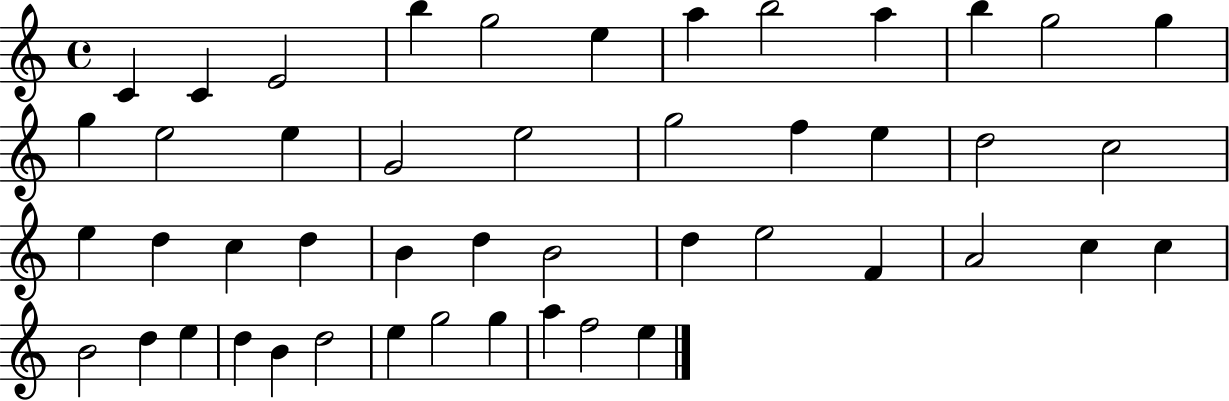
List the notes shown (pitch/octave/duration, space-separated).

C4/q C4/q E4/h B5/q G5/h E5/q A5/q B5/h A5/q B5/q G5/h G5/q G5/q E5/h E5/q G4/h E5/h G5/h F5/q E5/q D5/h C5/h E5/q D5/q C5/q D5/q B4/q D5/q B4/h D5/q E5/h F4/q A4/h C5/q C5/q B4/h D5/q E5/q D5/q B4/q D5/h E5/q G5/h G5/q A5/q F5/h E5/q